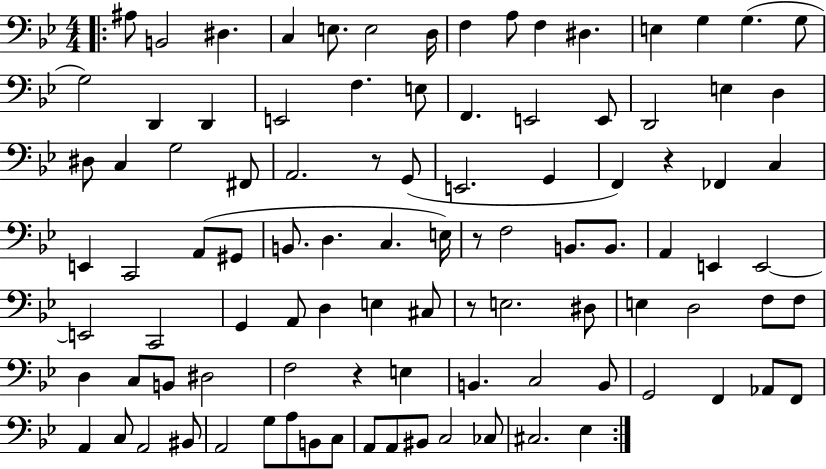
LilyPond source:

{
  \clef bass
  \numericTimeSignature
  \time 4/4
  \key bes \major
  \repeat volta 2 { \bar ".|:" ais8 b,2 dis4. | c4 e8. e2 d16 | f4 a8 f4 dis4. | e4 g4 g4.( g8 | \break g2) d,4 d,4 | e,2 f4. e8 | f,4. e,2 e,8 | d,2 e4 d4 | \break dis8 c4 g2 fis,8 | a,2. r8 g,8( | e,2. g,4 | f,4) r4 fes,4 c4 | \break e,4 c,2 a,8( gis,8 | b,8. d4. c4. e16) | r8 f2 b,8. b,8. | a,4 e,4 e,2~ | \break e,2 c,2 | g,4 a,8 d4 e4 cis8 | r8 e2. dis8 | e4 d2 f8 f8 | \break d4 c8 b,8 dis2 | f2 r4 e4 | b,4. c2 b,8 | g,2 f,4 aes,8 f,8 | \break a,4 c8 a,2 bis,8 | a,2 g8 a8 b,8 c8 | a,8 a,8 bis,8 c2 ces8 | cis2. ees4 | \break }
}